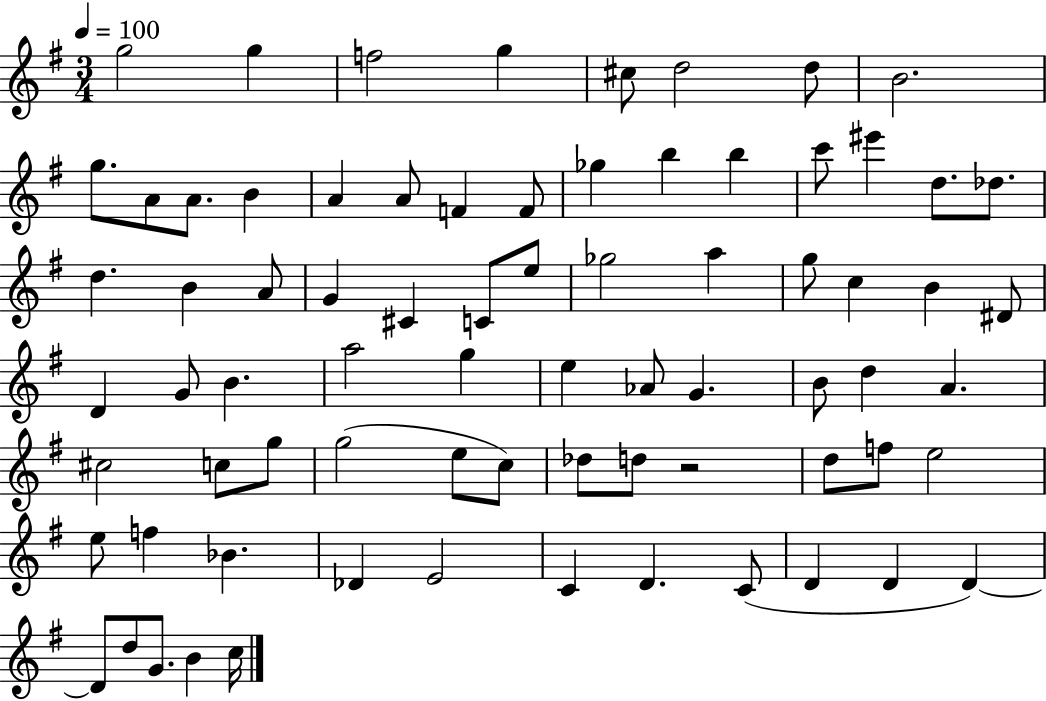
X:1
T:
M:3/4
L:1/8
Q:1/4=100
K:G
g4 g2 | =f4 g2 | ^c d4 d | B6 |
g3/2 A A3/2 B2 | A2 A =F2 =F | _g2 b2 b2 | c' ^e'2 d3/2 _d3/2 |
d3 B2 A | G2 ^C2 =C e | _g4 a2 | g c2 B2 ^D |
D2 G B3 | a4 g2 | e2 _A G3 | B d2 A3 |
^c4 =c g | (g4 e c) | _d =d z4 | d =f e4 |
e =f2 _B3 | _D2 E4 | C2 D3 (C | D2 D2 D2-) |
D d G3/2 B2 c/2 |]